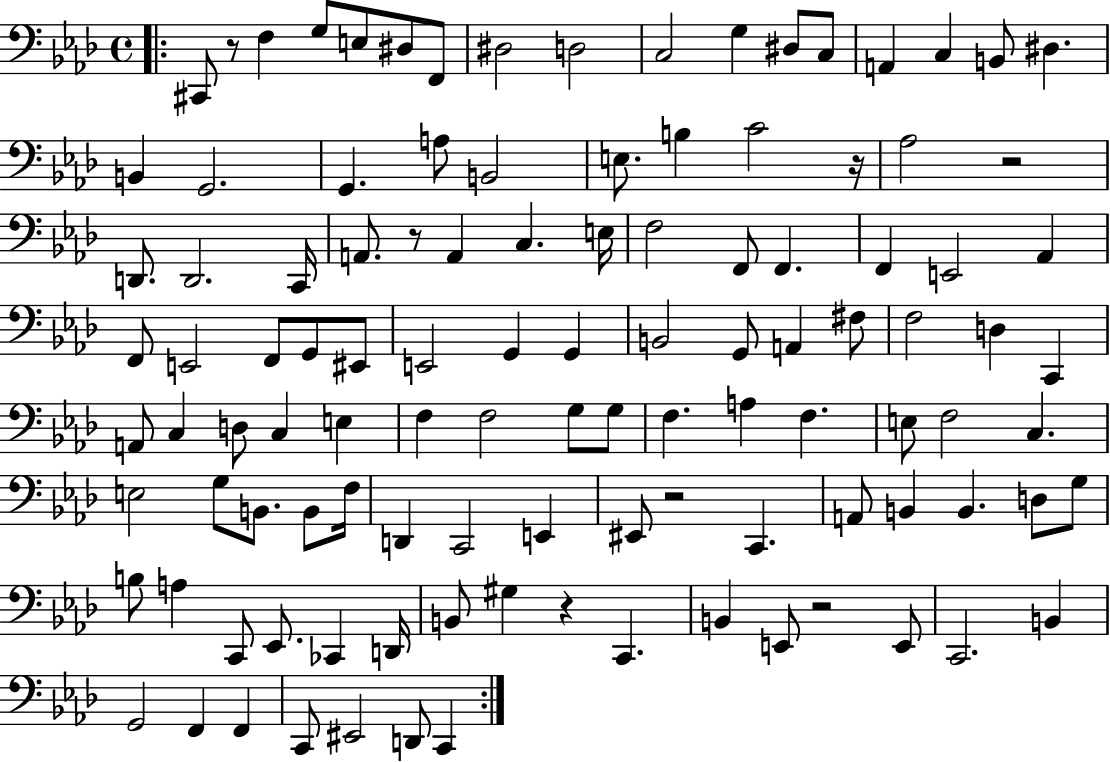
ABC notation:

X:1
T:
M:C
L:1/8
K:Ab clef=bass
|: ^C,, z F,2 G, =E, ^D, F,, | ^D,4 =D,4 | C,4 G,2 ^D, C, | =A,,2 C,2 =B,, ^D,3 |
=B,,2 G,,6 | G,,3 =A, =B,,4 | =E,3/2 =B,2 C4 z/2 | A,4 z4 |
=D,,3/2 =D,,6 C,,/2 | =A,,3/2 z =A,,2 C,3 =E,/2 | F,4 F,, F,,3 | F,,2 =E,,4 A,,2 |
F,, =E,,4 F,, G,, ^E,, | =E,,4 G,,2 G,,2 | =B,,4 G,, =A,,2 ^F, | F,4 =D,2 C,,2 |
=A,, C,2 =D, C,2 =E,2 | F,2 F,4 G, G, | F,3 =A,2 F,3 | =E, F,4 C,3 |
=E,4 G, =B,,3/2 =B,, F,/2 | =D,,2 C,,4 =E,,2 | ^E,, z4 C,,3 | =A,, =B,,2 =B,,3 =D, G, |
=B, =A,2 C,, E,,3/2 _C,,2 =D,,/2 | =B,, ^G,2 z2 C,,3 | =B,,2 =E,, z4 =E,, | C,,6 =B,,2 |
G,,4 F,,2 F,,2 | C,, ^E,,4 =D,, C,,2 :|